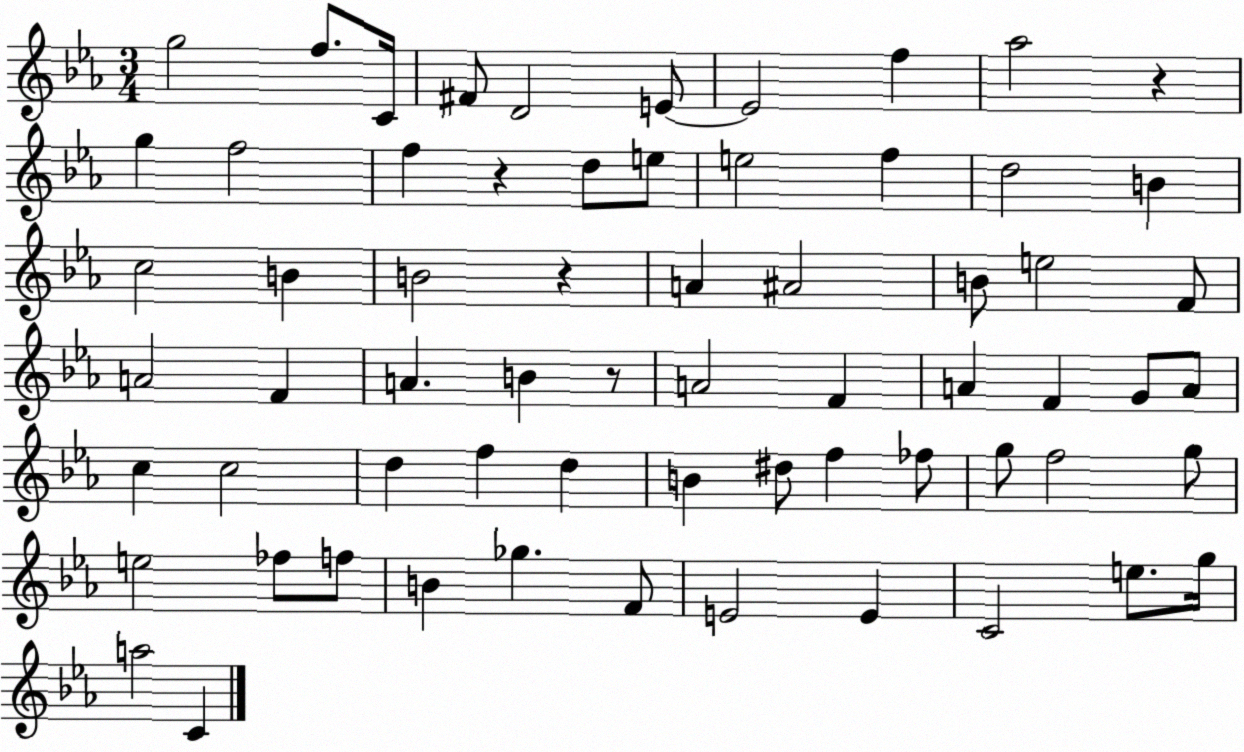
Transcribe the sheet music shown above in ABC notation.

X:1
T:
M:3/4
L:1/8
K:Eb
g4 f3/2 C/2 | ^F D4 =E- | =E4 f2 | a4 z2 |
g2 f4 | f2 z2 d =e | =e4 f2 | d4 =B2 |
c4 =B2 | =B4 z2 | =A2 ^A4 | =B =e4 F |
=A4 F2 | =A3 =B2 z | =A4 F2 | =A2 F2 G =A |
c2 c4 | d2 f2 d2 | =B2 ^d f2 _f | g f4 g |
=e4 _f =f | =B2 _g3 F | =E4 =E2 | C4 =e3/2 g/2 |
=a4 C2 |]